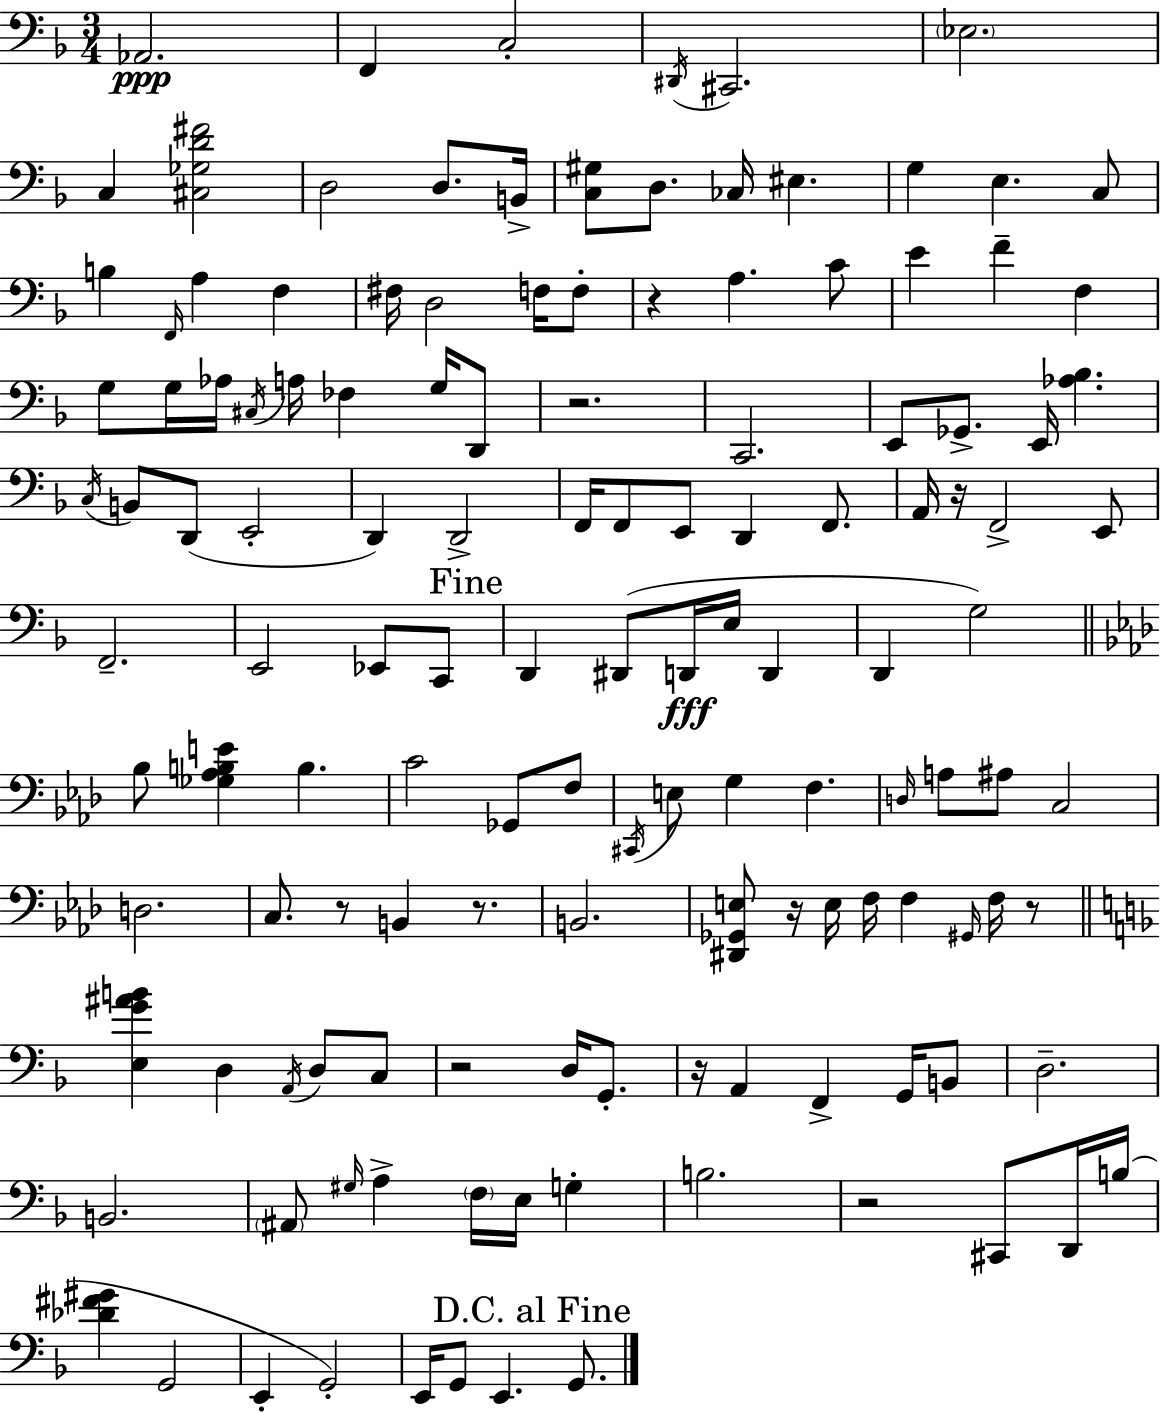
Ab2/h. F2/q C3/h {D#2/s} C#2/h. Eb3/h. C3/q [C#3,Gb3,D4,F#4]/h D3/h D3/e. B2/s [C3,G#3]/e D3/e. Cb3/s E#3/q. G3/q E3/q. C3/e B3/q {F2/s} A3/q F3/q F#3/s D3/h F3/s F3/e R/q A3/q. C4/e E4/q F4/q F3/q G3/e G3/s Ab3/s {C#3/s} A3/s Fb3/q G3/s D2/e R/h. C2/h. E2/e Gb2/e. E2/s [Ab3,Bb3]/q. {C3/s} B2/e D2/e E2/h D2/q D2/h F2/s F2/e E2/e D2/q F2/e. A2/s R/s F2/h E2/e F2/h. E2/h Eb2/e C2/e D2/q D#2/e D2/s E3/s D2/q D2/q G3/h Bb3/e [Gb3,Ab3,B3,E4]/q B3/q. C4/h Gb2/e F3/e {C#2/s} E3/e G3/q F3/q. {D3/s} A3/e A#3/e C3/h D3/h. C3/e. R/e B2/q R/e. B2/h. [D#2,Gb2,E3]/e R/s E3/s F3/s F3/q {G#2/s} F3/s R/e [E3,G4,A#4,B4]/q D3/q {A2/s} D3/e C3/e R/h D3/s G2/e. R/s A2/q F2/q G2/s B2/e D3/h. B2/h. A#2/e {G#3/s} A3/q F3/s E3/s G3/q B3/h. R/h C#2/e D2/s B3/s [Db4,F#4,G#4]/q G2/h E2/q G2/h E2/s G2/e E2/q. G2/e.